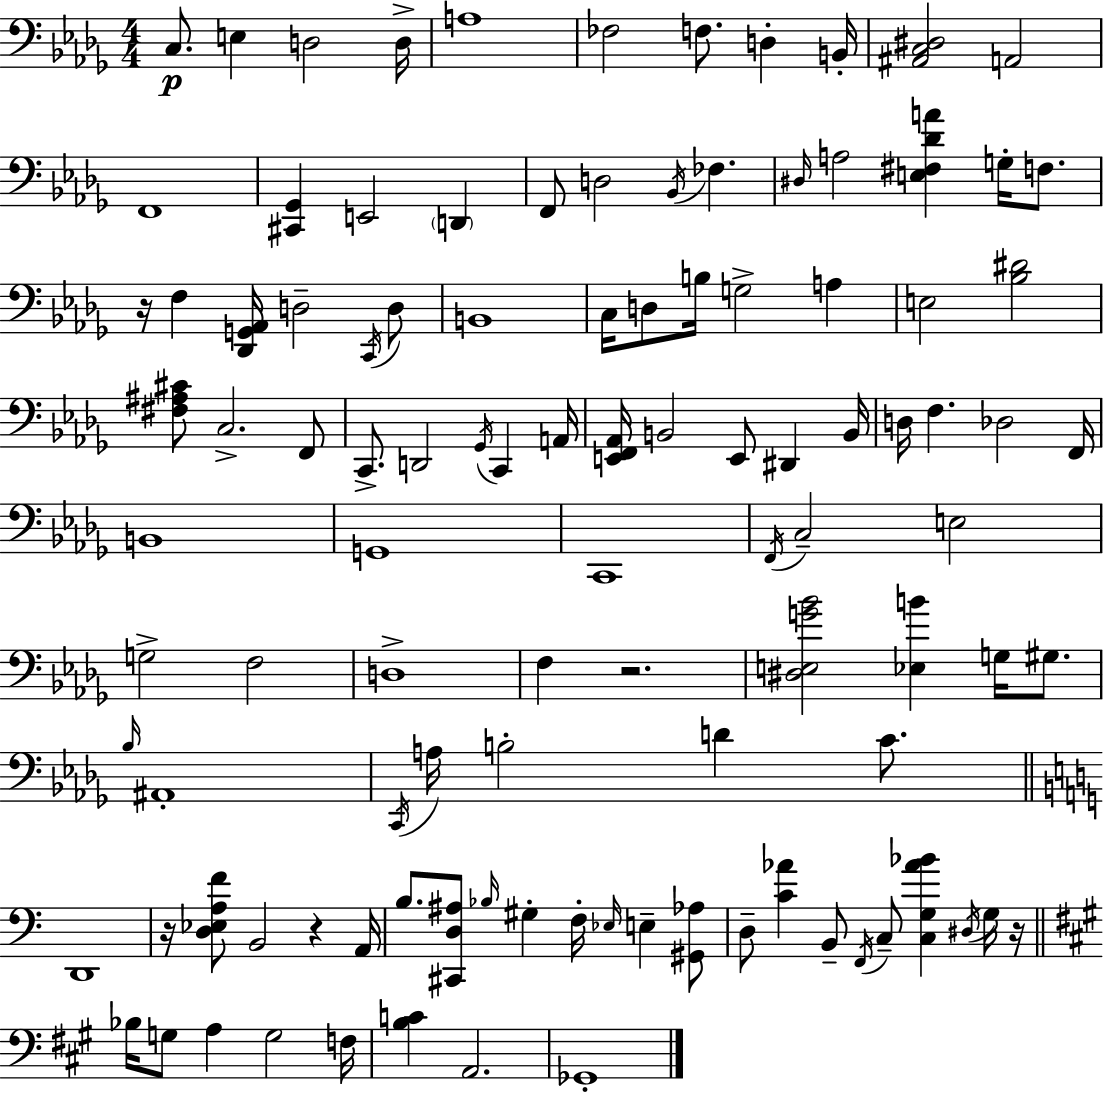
{
  \clef bass
  \numericTimeSignature
  \time 4/4
  \key bes \minor
  c8.\p e4 d2 d16-> | a1 | fes2 f8. d4-. b,16-. | <ais, c dis>2 a,2 | \break f,1 | <cis, ges,>4 e,2 \parenthesize d,4 | f,8 d2 \acciaccatura { bes,16 } fes4. | \grace { dis16 } a2 <e fis des' a'>4 g16-. f8. | \break r16 f4 <des, g, aes,>16 d2-- \acciaccatura { c,16 } d8 | b,1 | c16 d8 b16 g2-> a4 | e2 <bes dis'>2 | \break <fis ais cis'>8 c2.-> f,8 | c,8.-> d,2 \acciaccatura { ges,16 } c,4 a,16 | <e, f, aes,>16 b,2 e,8 dis,4 b,16 | d16 f4. des2 f,16 | \break b,1 | g,1 | c,1 | \acciaccatura { f,16 } c2-- e2 | \break g2-> f2 | d1-> | f4 r2. | <dis e g' bes'>2 <ees b'>4 g16 gis8. | \break \grace { bes16 } ais,1-. | \acciaccatura { c,16 } a16 b2-. d'4 c'8. | \bar "||" \break \key a \minor d,1 | r16 <d ees a f'>8 b,2 r4 a,16 | b8. <cis, d ais>8 \grace { bes16 } gis4-. f16-. \grace { ees16 } e4-- <gis, aes>8 | d8-- <c' aes'>4 b,8-- \acciaccatura { f,16 } c8-- <c g aes' bes'>4 \acciaccatura { dis16 } g16 r16 | \break \bar "||" \break \key a \major bes16 g8 a4 g2 f16 | <b c'>4 a,2. | ges,1-. | \bar "|."
}